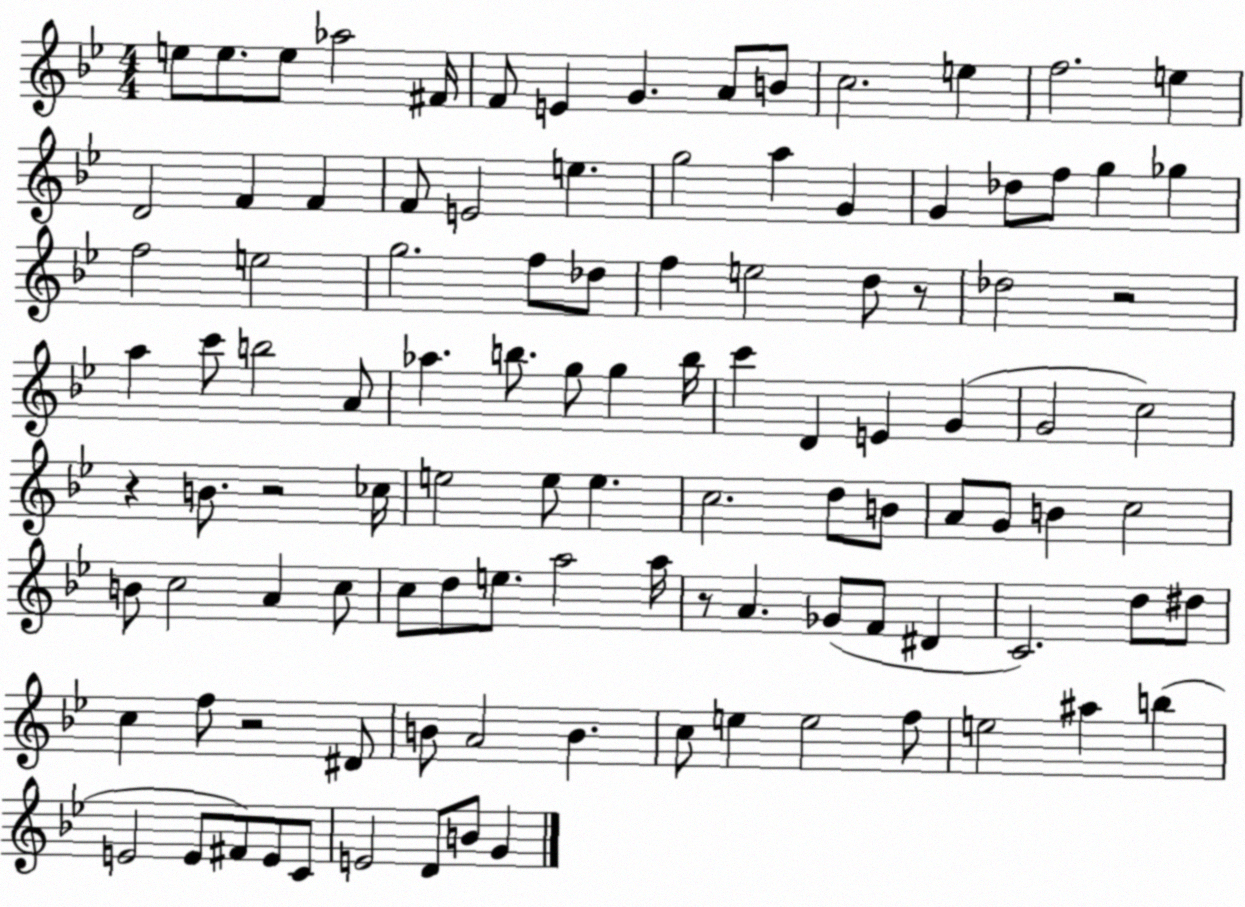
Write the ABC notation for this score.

X:1
T:
M:4/4
L:1/8
K:Bb
=e =e3/2 =e _a4 ^F/2 | F =E2 G3 A =B | c6 =e2 | f6 =e2 |
D4 F2 F2 | F =E4 =e3 | g4 a2 G2 | G2 _d f g2 _g2 |
f4 =e4 | g6 f _d | f2 =e4 d z | _d4 z4 |
a2 c' =b4 A | _a3 =b3/2 g g2 =b/2 | c'2 D2 =E2 (G2 | G4 c4) |
z2 =B3/2 z4 _c/2 | =e4 =e =e3 | c6 d =B | A G =B2 c4 |
=B c4 A2 c | c d =e3/2 a4 a/2 | z A3 (_G F ^D2 | C6) d ^d |
c2 f z4 ^D | =B A4 =B3 | c =e2 =e4 f | =e4 ^a2 (=b2 |
=E4 =E ^F) =E C | =E4 D =B G2 |]